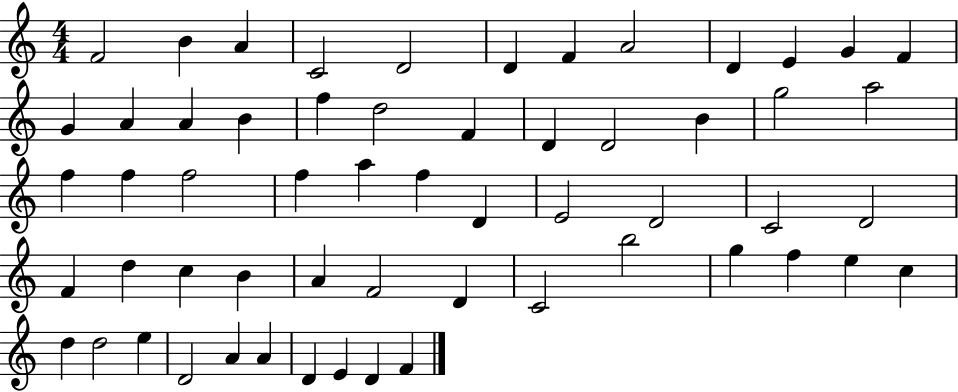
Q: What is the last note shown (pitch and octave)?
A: F4